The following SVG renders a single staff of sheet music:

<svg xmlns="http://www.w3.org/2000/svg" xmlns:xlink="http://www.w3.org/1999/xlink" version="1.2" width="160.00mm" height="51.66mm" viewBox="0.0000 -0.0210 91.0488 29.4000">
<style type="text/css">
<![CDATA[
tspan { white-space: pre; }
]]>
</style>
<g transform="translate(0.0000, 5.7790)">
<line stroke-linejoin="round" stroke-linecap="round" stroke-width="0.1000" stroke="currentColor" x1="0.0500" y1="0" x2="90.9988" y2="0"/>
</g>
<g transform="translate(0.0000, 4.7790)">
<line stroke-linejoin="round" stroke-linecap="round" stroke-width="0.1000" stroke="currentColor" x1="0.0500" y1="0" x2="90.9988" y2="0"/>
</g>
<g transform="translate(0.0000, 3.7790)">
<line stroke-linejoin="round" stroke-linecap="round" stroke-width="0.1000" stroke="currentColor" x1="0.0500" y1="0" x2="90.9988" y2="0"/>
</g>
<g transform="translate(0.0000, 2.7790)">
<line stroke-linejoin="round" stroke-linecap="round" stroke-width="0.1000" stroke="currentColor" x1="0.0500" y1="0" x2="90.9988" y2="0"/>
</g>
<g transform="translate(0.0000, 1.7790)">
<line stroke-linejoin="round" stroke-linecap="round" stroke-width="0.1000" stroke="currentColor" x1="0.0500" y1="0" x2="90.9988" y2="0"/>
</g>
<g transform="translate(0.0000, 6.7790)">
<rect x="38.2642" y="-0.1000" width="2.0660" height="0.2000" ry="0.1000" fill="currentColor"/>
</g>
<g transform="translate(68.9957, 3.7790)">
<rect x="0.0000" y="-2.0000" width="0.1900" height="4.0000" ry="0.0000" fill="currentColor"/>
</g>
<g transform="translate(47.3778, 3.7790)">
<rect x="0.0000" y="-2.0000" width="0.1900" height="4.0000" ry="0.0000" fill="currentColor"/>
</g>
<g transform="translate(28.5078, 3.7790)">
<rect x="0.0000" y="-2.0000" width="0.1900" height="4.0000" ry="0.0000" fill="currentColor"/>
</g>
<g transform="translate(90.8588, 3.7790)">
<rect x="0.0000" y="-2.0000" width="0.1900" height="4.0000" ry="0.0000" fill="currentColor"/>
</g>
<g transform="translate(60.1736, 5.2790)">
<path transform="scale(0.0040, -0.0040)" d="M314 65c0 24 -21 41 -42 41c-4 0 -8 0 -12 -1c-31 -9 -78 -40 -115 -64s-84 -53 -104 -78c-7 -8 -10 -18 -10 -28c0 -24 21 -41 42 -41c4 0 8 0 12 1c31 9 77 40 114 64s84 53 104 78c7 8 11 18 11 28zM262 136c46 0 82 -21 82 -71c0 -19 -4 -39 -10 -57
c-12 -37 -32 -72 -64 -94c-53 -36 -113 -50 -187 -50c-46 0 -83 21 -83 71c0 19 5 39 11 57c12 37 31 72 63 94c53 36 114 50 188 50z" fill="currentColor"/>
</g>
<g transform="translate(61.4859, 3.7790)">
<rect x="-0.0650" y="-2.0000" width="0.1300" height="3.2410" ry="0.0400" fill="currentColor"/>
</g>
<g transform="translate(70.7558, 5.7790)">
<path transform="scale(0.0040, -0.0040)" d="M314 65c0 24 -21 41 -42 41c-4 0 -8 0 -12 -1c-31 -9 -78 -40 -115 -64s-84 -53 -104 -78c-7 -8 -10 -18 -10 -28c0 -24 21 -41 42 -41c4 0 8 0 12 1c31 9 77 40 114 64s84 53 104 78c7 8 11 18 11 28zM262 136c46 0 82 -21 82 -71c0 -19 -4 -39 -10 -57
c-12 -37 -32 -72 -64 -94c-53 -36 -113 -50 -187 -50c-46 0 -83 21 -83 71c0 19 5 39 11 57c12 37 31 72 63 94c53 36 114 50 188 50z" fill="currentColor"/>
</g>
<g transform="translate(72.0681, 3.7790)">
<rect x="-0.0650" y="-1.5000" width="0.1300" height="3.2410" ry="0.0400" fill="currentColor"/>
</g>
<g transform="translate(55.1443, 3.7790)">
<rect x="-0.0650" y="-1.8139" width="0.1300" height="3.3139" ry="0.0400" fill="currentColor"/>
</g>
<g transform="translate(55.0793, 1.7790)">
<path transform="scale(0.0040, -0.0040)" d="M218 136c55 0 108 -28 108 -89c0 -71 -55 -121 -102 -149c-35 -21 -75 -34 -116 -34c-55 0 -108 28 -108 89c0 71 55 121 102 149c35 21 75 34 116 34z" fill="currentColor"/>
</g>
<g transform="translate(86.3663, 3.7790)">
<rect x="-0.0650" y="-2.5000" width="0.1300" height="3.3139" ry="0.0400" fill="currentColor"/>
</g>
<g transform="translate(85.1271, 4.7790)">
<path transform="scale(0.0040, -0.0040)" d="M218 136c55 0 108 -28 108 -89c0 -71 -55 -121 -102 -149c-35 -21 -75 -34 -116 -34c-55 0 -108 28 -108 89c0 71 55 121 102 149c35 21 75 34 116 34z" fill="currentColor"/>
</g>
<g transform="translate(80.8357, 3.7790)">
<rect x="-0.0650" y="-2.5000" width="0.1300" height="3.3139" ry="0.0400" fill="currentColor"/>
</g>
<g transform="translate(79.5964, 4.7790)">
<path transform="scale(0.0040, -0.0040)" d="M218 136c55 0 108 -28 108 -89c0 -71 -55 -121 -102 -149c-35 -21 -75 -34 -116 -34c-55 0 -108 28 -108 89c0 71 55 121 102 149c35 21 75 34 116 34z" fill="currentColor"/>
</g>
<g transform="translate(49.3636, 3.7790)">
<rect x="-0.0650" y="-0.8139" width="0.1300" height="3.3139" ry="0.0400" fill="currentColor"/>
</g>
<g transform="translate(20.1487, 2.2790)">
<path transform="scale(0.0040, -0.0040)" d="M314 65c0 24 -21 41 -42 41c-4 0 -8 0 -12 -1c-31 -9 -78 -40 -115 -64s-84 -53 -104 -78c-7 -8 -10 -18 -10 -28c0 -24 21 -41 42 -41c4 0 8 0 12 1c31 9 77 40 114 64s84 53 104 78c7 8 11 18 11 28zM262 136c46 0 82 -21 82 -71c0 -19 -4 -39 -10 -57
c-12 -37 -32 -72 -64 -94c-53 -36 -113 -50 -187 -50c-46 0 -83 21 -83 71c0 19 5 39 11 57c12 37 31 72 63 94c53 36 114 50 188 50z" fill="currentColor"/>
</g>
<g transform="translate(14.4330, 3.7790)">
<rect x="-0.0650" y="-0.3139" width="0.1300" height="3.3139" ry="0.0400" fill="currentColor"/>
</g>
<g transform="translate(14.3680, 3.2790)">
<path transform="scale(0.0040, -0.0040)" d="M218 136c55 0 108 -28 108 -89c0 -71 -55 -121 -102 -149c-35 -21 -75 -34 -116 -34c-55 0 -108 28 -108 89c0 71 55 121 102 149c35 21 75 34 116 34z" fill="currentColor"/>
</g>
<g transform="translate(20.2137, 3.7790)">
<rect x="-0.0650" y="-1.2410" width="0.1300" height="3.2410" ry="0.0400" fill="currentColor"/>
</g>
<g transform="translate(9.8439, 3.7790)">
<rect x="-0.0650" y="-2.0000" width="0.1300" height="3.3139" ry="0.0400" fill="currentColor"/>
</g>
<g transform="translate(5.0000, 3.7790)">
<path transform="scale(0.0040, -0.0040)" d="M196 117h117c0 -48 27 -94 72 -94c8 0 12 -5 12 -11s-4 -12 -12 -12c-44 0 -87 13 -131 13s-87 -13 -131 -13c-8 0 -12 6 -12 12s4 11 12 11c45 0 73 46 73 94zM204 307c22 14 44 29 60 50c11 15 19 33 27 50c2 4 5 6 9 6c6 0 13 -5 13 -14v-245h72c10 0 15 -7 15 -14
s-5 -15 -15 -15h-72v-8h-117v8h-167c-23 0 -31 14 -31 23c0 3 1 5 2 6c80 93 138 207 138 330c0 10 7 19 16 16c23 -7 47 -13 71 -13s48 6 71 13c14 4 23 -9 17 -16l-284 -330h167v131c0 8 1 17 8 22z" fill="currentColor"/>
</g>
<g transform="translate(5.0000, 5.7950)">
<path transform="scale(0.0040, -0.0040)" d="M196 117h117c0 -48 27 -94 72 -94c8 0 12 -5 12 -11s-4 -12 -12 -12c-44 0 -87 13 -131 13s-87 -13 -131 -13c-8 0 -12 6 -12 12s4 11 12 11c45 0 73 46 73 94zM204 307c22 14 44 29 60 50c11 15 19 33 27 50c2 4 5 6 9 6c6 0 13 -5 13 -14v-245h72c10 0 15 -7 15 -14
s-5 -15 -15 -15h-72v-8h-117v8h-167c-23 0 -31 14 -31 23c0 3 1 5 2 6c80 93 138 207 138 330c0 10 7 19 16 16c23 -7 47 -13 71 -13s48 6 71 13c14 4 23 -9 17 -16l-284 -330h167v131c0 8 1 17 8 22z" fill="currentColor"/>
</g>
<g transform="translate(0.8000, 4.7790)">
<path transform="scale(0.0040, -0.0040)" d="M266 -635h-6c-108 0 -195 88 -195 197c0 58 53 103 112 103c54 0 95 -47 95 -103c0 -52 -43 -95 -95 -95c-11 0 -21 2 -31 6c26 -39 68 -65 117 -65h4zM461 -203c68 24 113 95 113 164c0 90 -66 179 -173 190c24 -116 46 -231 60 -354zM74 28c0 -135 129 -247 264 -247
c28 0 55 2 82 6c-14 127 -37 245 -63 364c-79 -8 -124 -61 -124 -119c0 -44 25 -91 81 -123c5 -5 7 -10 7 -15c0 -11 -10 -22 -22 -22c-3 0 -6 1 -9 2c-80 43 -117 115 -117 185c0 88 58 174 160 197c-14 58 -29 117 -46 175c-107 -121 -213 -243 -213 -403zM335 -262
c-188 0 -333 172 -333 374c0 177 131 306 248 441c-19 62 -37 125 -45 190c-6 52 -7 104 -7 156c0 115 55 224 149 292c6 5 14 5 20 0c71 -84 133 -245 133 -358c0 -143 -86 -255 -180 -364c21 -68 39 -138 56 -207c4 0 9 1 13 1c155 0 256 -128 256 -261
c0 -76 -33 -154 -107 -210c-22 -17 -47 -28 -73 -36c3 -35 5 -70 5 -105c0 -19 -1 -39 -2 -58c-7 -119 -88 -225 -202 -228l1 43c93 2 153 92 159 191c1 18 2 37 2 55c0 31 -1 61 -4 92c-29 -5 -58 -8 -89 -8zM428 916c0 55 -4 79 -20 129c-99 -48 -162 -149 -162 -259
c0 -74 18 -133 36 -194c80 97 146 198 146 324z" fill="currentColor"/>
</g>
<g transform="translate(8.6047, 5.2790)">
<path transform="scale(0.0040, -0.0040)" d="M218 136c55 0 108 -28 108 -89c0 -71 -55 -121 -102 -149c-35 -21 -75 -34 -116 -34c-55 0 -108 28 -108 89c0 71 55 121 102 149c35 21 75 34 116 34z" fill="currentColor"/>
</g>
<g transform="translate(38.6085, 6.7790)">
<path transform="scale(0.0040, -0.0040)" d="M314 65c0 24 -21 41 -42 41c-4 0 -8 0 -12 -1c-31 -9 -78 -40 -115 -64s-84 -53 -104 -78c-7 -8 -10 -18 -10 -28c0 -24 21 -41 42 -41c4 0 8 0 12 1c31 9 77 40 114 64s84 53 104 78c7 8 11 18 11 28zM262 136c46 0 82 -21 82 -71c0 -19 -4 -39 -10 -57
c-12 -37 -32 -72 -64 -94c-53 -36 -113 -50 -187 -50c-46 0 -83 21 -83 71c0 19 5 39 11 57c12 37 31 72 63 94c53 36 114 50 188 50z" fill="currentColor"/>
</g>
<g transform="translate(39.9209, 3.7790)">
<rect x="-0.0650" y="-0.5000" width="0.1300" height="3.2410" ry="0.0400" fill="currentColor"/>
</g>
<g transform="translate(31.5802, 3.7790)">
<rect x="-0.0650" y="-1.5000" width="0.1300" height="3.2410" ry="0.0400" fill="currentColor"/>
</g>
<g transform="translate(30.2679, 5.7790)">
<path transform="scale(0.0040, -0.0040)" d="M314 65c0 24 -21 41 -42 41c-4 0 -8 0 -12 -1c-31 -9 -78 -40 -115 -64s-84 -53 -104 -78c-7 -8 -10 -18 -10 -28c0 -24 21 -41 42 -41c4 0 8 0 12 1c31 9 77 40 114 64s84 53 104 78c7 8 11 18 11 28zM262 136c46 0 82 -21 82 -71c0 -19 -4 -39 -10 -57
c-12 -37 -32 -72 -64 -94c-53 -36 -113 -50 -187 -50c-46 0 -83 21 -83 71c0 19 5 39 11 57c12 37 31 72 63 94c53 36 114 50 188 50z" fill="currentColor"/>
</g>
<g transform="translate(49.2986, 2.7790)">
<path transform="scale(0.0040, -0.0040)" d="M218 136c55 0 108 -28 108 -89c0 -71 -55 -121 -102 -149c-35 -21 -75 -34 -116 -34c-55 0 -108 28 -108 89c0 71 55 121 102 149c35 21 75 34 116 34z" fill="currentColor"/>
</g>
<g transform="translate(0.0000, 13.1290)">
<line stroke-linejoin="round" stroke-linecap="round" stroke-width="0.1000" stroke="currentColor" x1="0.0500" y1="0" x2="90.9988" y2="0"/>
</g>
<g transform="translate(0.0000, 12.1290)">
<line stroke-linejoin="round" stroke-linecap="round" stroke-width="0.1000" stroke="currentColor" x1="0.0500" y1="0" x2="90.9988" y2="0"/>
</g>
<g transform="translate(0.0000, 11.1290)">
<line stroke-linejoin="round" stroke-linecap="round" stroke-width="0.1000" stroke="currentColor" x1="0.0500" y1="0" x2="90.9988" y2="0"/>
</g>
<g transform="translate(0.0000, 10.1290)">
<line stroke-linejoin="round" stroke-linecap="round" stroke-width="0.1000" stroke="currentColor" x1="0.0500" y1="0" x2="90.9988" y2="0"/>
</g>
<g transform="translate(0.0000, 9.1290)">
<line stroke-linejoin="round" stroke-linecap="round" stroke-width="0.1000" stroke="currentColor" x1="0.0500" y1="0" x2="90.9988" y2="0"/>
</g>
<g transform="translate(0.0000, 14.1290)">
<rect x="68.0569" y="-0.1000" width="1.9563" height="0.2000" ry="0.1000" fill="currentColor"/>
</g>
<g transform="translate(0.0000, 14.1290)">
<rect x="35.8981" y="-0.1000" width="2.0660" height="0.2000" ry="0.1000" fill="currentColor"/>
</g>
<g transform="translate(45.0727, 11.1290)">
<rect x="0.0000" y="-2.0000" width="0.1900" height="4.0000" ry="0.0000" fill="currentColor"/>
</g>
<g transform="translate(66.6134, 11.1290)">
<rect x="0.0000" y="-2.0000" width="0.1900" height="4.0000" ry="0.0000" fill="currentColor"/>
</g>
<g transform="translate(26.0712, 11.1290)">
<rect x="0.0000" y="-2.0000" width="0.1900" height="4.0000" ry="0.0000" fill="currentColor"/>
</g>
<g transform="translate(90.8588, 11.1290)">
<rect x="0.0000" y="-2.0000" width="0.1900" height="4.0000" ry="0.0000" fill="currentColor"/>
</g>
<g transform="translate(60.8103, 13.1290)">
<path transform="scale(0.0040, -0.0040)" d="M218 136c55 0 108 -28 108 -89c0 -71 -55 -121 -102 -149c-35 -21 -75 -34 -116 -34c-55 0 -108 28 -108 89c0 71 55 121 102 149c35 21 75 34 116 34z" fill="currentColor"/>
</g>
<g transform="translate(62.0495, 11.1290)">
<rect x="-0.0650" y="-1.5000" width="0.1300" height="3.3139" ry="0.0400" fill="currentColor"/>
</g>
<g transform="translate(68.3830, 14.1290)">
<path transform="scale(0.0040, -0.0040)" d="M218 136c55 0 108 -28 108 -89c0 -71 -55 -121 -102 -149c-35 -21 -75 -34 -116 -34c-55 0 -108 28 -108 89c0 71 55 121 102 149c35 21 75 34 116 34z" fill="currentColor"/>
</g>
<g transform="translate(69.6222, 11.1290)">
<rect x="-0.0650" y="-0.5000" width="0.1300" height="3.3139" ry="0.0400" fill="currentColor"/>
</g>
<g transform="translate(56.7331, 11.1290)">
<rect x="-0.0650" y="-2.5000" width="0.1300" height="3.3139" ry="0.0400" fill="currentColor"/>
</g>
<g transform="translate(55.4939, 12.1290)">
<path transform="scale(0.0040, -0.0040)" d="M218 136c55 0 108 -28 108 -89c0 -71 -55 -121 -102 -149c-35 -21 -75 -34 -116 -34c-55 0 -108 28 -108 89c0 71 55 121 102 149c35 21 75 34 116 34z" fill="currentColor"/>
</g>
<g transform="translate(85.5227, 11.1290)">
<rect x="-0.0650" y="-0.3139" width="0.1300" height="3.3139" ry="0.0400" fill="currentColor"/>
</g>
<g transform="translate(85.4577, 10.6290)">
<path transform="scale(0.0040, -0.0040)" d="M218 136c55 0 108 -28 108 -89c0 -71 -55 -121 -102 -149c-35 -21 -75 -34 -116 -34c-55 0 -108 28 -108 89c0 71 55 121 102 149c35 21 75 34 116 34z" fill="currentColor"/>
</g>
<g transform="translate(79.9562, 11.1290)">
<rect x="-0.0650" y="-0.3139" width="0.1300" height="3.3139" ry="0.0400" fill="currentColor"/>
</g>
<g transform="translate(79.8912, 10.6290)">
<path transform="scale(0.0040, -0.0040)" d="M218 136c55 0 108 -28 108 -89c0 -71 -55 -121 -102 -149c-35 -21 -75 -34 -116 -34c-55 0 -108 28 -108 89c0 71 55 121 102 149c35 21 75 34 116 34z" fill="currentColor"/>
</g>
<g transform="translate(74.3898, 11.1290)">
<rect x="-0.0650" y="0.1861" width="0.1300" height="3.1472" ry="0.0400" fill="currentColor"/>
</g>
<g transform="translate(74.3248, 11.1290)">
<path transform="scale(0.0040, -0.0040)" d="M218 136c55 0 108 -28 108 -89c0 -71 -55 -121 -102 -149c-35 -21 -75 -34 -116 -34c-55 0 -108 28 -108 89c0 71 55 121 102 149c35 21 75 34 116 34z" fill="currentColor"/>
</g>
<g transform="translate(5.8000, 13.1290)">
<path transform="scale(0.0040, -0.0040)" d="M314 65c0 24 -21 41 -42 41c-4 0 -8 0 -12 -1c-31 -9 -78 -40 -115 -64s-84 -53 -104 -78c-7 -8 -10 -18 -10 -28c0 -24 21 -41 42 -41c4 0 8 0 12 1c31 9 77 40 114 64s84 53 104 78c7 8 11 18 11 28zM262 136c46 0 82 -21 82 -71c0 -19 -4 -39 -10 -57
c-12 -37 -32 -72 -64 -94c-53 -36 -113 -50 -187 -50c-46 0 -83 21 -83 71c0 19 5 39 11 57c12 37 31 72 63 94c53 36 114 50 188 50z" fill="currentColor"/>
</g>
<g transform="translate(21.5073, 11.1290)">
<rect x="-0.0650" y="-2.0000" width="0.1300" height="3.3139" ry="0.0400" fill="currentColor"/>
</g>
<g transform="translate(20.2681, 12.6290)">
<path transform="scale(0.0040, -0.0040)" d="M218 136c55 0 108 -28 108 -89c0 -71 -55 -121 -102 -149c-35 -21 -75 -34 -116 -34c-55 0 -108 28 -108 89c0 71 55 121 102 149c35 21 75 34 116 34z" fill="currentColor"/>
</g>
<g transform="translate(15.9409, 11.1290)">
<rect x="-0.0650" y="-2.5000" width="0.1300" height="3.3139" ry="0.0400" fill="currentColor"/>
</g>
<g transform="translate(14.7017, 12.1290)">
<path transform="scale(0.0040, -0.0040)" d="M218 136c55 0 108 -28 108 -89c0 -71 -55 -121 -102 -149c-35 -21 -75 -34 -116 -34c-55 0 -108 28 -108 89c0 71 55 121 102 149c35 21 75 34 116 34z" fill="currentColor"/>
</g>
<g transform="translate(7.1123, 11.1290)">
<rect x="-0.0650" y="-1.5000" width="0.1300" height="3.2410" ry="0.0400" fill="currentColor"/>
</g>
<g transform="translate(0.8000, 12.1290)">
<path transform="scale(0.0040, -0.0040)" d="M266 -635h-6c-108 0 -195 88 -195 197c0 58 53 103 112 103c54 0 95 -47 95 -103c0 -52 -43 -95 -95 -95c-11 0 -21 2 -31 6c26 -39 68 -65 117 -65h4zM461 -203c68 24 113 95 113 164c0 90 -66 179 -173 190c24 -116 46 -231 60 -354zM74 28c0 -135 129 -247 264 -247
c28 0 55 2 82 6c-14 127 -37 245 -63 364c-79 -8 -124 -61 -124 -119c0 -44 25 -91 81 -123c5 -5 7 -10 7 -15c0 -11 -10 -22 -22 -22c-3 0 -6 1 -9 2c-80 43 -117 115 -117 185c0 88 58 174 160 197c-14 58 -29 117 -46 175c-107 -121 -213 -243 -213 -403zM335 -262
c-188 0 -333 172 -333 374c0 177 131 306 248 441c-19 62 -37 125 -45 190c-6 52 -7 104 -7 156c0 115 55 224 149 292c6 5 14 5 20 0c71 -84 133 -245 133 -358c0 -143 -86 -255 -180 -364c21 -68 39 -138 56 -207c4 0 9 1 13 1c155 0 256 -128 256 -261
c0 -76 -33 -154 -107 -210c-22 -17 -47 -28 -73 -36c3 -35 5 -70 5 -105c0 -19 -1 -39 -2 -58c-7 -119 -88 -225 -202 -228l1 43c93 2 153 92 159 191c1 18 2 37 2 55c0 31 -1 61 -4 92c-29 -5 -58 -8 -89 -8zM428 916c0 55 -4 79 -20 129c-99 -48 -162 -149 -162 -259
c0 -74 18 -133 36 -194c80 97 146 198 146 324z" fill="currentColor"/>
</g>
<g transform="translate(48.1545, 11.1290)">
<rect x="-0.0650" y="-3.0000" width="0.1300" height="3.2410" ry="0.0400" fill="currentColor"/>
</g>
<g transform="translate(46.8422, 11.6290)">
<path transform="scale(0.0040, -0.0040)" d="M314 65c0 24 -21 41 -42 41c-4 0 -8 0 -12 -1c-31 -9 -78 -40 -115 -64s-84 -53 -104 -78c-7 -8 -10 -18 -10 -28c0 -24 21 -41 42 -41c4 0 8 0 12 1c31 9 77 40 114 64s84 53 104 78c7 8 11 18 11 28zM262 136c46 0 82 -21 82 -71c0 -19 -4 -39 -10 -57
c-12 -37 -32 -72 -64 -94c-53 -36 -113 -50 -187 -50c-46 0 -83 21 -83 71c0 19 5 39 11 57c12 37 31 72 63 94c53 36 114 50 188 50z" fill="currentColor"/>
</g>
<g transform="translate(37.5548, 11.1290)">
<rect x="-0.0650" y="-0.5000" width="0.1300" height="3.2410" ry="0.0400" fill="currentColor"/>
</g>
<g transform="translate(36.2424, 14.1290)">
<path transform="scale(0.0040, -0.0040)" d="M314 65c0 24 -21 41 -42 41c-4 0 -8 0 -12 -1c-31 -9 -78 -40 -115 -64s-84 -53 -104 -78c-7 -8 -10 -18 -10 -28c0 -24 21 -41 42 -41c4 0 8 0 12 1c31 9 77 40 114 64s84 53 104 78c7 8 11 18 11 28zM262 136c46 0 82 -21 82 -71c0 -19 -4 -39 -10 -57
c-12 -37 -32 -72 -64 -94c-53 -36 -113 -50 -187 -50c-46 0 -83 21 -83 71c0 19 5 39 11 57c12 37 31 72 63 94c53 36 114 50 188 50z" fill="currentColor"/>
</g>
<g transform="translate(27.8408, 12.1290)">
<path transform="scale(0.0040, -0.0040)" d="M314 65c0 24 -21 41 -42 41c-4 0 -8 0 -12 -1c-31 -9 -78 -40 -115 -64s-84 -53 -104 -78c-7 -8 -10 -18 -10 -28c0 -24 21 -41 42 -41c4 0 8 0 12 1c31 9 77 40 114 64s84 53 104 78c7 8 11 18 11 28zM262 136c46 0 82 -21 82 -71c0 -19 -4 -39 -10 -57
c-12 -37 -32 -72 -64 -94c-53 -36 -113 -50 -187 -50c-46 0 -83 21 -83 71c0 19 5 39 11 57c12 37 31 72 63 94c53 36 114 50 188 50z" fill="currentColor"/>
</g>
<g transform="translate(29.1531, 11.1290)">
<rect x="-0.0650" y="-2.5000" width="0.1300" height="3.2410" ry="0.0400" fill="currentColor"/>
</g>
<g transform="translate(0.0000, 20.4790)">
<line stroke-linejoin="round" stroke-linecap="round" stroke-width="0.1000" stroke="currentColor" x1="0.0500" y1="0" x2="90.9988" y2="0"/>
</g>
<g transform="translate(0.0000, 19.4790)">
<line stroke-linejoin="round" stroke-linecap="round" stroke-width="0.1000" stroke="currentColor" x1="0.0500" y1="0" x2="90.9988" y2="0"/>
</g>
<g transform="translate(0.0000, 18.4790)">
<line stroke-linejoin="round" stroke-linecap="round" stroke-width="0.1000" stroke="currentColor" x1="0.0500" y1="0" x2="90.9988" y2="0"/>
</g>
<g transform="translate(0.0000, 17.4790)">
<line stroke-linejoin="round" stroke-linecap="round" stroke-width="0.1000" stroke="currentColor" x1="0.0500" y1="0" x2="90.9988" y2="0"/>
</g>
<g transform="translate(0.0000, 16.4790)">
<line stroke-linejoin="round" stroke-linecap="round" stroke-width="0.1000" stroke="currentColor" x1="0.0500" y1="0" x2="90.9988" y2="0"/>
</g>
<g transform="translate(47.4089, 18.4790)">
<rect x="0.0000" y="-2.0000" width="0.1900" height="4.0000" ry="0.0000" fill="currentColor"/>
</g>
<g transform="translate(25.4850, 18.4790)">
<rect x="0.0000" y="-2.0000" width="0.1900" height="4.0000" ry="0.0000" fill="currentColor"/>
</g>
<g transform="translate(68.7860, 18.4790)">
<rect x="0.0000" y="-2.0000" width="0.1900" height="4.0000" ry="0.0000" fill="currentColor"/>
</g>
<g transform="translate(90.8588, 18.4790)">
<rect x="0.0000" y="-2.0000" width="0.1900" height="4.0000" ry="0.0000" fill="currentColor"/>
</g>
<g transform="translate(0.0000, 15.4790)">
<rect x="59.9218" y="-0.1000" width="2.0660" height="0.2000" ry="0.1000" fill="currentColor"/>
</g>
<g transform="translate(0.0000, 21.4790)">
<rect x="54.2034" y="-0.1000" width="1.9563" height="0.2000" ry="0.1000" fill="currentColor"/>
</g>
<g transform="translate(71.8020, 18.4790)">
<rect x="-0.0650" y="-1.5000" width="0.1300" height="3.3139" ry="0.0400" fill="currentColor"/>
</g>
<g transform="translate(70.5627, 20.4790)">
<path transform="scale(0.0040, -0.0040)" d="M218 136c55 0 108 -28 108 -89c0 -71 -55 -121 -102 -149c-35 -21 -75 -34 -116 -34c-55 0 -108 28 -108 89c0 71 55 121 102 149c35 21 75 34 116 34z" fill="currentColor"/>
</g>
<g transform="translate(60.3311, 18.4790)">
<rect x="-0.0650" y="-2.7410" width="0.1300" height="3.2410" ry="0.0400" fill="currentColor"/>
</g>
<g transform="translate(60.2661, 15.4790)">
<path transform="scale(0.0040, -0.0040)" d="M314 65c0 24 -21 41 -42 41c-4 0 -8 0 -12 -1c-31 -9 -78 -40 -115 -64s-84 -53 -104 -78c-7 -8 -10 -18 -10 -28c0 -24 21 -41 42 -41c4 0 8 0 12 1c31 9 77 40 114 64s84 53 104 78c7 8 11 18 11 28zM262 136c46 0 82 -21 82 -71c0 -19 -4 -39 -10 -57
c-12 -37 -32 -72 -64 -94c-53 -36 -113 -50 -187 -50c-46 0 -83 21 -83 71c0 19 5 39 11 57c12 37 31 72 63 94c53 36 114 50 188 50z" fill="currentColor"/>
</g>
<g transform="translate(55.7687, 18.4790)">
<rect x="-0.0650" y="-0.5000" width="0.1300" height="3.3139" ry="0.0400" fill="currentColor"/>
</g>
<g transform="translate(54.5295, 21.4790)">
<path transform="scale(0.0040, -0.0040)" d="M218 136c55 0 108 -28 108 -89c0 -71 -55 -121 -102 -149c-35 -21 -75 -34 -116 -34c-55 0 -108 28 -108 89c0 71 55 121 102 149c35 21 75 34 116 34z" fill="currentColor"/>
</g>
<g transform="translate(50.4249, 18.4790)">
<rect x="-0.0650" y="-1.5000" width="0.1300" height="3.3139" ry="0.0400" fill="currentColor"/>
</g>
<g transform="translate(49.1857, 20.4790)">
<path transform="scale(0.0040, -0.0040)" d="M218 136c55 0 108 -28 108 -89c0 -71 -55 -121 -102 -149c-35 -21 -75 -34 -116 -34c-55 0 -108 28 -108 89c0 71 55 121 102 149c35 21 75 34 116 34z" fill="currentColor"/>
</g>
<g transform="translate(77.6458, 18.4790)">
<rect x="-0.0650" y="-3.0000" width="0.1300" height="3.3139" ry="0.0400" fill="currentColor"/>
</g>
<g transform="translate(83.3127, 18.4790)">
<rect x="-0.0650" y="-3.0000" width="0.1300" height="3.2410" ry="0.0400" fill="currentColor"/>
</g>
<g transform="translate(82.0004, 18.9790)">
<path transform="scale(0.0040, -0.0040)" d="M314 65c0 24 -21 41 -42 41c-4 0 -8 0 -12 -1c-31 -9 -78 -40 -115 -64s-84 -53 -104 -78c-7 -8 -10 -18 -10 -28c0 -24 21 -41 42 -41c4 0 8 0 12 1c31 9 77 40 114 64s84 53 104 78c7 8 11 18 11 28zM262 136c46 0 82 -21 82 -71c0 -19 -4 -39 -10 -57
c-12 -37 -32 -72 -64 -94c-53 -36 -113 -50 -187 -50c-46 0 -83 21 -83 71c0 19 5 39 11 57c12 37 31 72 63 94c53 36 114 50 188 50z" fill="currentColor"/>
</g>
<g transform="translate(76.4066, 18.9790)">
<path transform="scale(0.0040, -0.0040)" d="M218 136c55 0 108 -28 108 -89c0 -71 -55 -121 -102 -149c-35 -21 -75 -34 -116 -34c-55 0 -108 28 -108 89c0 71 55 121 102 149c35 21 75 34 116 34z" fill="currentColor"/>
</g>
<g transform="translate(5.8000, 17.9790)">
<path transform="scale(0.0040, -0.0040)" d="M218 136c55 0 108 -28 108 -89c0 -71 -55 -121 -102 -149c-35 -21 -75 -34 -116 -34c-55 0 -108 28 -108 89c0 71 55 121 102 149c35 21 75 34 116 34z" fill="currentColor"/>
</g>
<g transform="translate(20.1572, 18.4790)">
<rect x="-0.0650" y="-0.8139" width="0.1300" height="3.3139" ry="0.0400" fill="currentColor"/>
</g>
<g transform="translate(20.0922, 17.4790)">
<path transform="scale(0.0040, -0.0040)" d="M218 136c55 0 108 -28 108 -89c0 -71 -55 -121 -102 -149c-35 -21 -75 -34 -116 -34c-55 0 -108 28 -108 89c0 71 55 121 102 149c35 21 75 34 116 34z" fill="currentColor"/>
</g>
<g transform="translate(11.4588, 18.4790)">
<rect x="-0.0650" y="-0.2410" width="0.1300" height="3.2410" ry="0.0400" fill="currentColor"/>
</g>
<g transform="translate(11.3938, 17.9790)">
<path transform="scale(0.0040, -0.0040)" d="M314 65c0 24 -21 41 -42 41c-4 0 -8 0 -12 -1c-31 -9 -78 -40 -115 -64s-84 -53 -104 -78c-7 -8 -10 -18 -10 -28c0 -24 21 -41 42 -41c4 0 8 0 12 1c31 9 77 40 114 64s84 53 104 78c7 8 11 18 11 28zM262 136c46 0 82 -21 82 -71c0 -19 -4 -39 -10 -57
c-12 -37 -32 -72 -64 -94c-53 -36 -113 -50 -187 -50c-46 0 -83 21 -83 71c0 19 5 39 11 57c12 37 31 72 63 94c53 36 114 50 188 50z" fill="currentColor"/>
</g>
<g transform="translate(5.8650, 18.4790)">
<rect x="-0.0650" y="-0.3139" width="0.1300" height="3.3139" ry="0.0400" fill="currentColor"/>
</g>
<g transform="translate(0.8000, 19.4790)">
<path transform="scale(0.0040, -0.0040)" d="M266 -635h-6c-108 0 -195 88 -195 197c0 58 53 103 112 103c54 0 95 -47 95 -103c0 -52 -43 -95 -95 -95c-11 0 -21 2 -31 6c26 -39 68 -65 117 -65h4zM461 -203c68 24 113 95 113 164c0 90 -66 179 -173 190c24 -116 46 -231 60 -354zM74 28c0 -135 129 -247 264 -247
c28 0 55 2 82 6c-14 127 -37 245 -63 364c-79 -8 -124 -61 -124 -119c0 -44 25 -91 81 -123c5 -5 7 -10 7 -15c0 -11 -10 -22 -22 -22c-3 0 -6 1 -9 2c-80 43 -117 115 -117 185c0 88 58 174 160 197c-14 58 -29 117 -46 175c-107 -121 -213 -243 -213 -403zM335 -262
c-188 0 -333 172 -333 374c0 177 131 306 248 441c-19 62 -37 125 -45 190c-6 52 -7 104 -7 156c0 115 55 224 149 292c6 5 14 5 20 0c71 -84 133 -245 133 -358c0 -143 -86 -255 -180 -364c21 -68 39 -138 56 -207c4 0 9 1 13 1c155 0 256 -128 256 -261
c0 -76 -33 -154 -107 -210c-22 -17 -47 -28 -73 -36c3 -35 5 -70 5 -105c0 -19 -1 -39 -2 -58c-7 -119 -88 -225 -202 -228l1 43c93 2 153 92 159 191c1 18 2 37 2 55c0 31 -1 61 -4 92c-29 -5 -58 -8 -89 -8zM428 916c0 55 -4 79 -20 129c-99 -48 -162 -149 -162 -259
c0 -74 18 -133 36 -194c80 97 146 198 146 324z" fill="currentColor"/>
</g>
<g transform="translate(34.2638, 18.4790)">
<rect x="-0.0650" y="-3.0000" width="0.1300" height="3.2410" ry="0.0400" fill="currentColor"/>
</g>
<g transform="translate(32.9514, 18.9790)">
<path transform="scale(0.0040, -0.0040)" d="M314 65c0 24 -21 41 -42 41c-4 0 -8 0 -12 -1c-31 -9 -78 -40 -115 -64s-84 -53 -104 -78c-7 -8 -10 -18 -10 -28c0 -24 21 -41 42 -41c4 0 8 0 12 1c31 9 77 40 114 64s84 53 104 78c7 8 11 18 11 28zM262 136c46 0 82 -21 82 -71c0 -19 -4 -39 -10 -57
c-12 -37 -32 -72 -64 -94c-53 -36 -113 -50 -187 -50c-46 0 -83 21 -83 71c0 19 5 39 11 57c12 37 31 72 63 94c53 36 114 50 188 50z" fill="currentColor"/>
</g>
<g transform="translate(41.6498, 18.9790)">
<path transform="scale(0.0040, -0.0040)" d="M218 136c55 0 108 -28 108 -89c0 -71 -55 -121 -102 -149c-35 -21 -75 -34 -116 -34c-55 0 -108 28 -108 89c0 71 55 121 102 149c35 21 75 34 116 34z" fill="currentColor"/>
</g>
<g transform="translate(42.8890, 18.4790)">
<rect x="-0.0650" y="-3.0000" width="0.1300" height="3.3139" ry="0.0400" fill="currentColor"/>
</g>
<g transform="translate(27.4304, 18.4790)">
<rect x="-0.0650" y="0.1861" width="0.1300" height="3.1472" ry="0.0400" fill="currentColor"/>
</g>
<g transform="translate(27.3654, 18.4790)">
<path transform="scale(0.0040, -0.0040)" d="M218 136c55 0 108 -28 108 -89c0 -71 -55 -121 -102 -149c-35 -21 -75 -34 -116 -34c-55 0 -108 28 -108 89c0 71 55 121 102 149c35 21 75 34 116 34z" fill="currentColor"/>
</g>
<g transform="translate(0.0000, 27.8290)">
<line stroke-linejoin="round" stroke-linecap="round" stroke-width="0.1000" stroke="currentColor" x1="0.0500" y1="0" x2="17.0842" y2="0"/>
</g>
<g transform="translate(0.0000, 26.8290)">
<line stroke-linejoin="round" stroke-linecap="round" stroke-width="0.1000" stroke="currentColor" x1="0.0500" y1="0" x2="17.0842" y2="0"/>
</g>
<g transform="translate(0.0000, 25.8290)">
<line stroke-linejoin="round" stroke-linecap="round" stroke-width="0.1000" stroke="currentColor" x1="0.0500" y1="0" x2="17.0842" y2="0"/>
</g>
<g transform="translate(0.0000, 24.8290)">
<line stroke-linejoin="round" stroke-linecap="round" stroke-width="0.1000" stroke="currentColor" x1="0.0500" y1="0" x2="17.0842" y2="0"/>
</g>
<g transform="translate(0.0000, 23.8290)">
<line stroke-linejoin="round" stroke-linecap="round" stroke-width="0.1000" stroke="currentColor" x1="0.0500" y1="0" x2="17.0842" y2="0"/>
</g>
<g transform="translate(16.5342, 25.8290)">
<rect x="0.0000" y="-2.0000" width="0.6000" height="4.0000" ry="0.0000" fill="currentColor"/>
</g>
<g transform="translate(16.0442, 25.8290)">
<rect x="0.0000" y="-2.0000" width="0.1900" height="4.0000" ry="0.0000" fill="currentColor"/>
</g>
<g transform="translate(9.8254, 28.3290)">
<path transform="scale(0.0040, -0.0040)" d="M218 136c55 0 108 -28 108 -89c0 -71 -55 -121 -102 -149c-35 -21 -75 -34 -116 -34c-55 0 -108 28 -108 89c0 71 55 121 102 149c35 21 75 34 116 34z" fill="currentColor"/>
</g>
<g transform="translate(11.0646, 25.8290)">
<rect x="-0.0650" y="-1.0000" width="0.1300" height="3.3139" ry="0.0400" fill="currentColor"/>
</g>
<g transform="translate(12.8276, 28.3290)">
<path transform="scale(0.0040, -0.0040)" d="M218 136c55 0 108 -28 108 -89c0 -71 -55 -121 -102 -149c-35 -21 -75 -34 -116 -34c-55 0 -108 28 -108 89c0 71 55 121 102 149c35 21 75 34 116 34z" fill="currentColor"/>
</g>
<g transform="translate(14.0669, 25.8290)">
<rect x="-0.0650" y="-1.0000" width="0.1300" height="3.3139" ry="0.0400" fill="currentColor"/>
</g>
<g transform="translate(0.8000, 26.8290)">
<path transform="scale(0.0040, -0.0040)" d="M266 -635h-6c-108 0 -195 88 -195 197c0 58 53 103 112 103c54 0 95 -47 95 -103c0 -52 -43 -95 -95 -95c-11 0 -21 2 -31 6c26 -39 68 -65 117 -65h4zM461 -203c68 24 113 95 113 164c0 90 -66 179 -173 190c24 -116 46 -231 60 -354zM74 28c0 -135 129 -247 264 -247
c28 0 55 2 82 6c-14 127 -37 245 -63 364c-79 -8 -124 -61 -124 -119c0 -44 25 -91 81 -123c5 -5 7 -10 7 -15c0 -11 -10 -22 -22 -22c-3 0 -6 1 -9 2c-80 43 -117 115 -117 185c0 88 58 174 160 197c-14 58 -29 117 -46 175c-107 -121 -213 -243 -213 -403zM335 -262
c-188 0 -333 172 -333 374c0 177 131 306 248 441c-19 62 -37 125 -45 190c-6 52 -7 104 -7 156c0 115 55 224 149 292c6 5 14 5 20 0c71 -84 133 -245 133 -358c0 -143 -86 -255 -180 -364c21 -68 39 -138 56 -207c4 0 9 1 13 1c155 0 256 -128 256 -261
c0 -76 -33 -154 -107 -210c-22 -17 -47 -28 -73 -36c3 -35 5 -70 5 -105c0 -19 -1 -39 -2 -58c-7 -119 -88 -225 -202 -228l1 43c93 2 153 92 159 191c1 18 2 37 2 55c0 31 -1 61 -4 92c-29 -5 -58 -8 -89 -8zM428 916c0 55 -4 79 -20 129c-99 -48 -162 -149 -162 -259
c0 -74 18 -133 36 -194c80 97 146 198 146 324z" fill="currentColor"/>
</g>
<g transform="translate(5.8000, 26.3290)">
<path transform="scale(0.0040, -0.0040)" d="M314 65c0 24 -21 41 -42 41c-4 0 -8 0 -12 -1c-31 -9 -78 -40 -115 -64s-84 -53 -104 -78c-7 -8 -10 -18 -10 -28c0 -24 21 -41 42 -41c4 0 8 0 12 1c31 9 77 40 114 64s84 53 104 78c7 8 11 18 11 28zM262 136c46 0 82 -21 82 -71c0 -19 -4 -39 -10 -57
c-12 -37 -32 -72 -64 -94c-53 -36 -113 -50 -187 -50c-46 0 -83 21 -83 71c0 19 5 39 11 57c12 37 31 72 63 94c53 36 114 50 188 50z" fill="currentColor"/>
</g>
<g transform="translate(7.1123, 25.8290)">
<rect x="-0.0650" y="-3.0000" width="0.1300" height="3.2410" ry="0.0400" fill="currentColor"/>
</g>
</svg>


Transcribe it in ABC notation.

X:1
T:
M:4/4
L:1/8
K:C
F2 c2 e4 | E4 C4 | d2 f2 F4 | E4 G2 G2 |
E4 G2 F2 | G4 C4 | A4 G2 E2 | C2 B2 c2 c2 |
c2 c4 d2 | B2 A4 A2 | E2 C2 a4 | E2 A2 A4 |
A4 D2 D2 |]